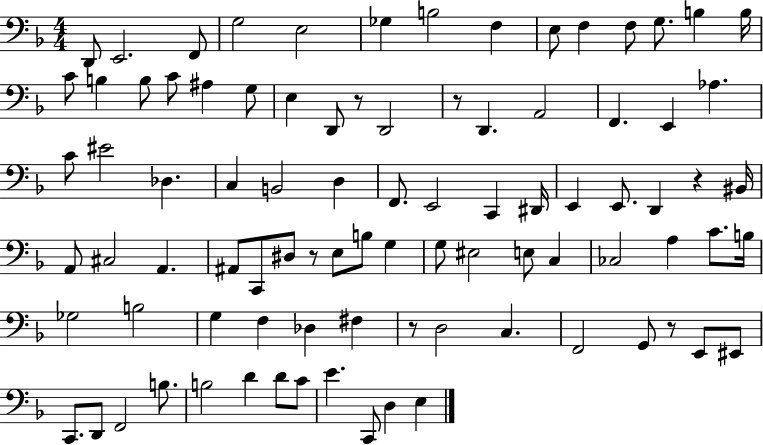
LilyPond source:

{
  \clef bass
  \numericTimeSignature
  \time 4/4
  \key f \major
  d,8 e,2. f,8 | g2 e2 | ges4 b2 f4 | e8 f4 f8 g8. b4 b16 | \break c'8 b4 b8 c'8 ais4 g8 | e4 d,8 r8 d,2 | r8 d,4. a,2 | f,4. e,4 aes4. | \break c'8 eis'2 des4. | c4 b,2 d4 | f,8. e,2 c,4 dis,16 | e,4 e,8. d,4 r4 bis,16 | \break a,8 cis2 a,4. | ais,8 c,8 dis8 r8 e8 b8 g4 | g8 eis2 e8 c4 | ces2 a4 c'8. b16 | \break ges2 b2 | g4 f4 des4 fis4 | r8 d2 c4. | f,2 g,8 r8 e,8 eis,8 | \break c,8. d,8 f,2 b8. | b2 d'4 d'8 c'8 | e'4. c,8 d4 e4 | \bar "|."
}